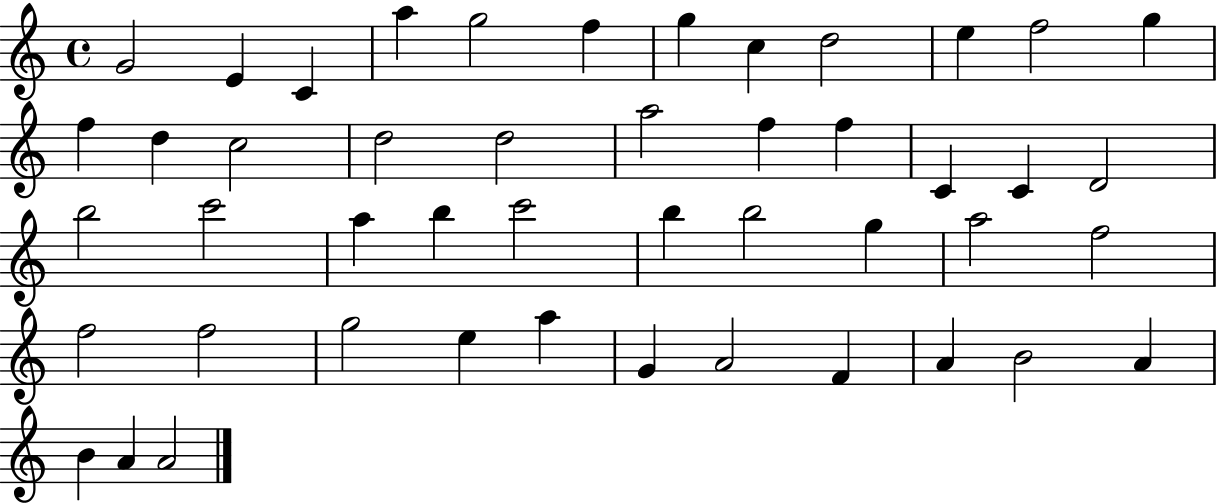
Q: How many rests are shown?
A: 0